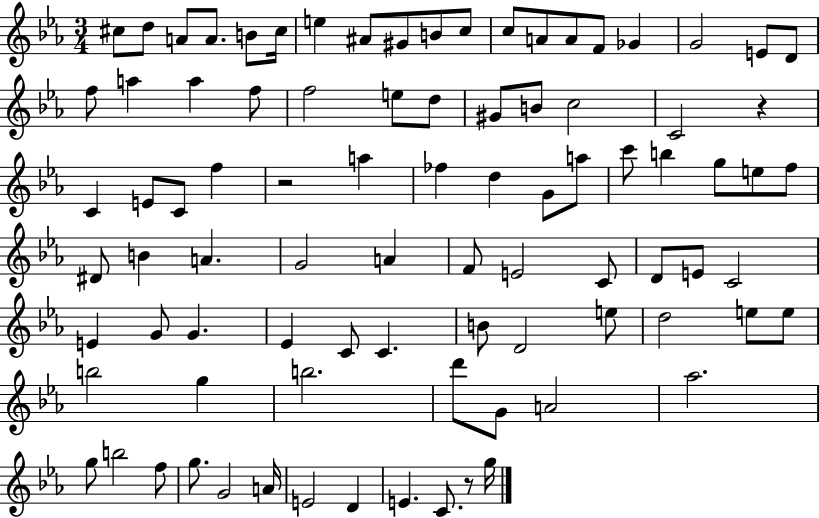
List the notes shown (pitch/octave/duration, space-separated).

C#5/e D5/e A4/e A4/e. B4/e C#5/s E5/q A#4/e G#4/e B4/e C5/e C5/e A4/e A4/e F4/e Gb4/q G4/h E4/e D4/e F5/e A5/q A5/q F5/e F5/h E5/e D5/e G#4/e B4/e C5/h C4/h R/q C4/q E4/e C4/e F5/q R/h A5/q Fb5/q D5/q G4/e A5/e C6/e B5/q G5/e E5/e F5/e D#4/e B4/q A4/q. G4/h A4/q F4/e E4/h C4/e D4/e E4/e C4/h E4/q G4/e G4/q. Eb4/q C4/e C4/q. B4/e D4/h E5/e D5/h E5/e E5/e B5/h G5/q B5/h. D6/e G4/e A4/h Ab5/h. G5/e B5/h F5/e G5/e. G4/h A4/s E4/h D4/q E4/q. C4/e. R/e G5/s